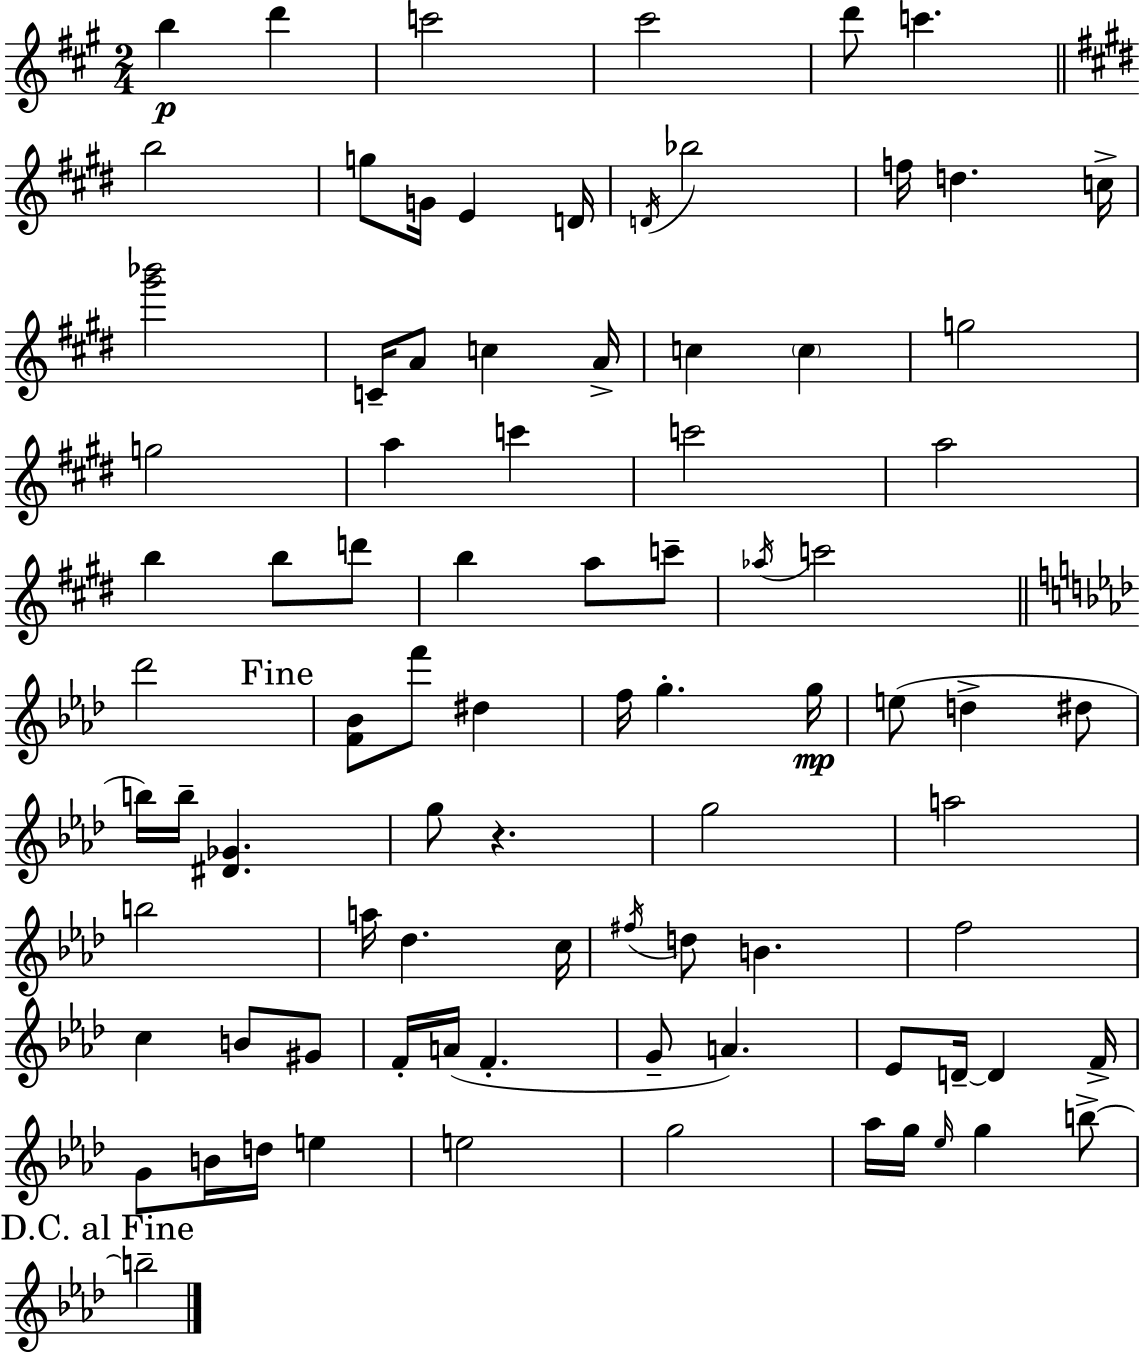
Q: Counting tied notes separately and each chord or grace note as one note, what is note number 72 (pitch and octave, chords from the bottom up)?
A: D4